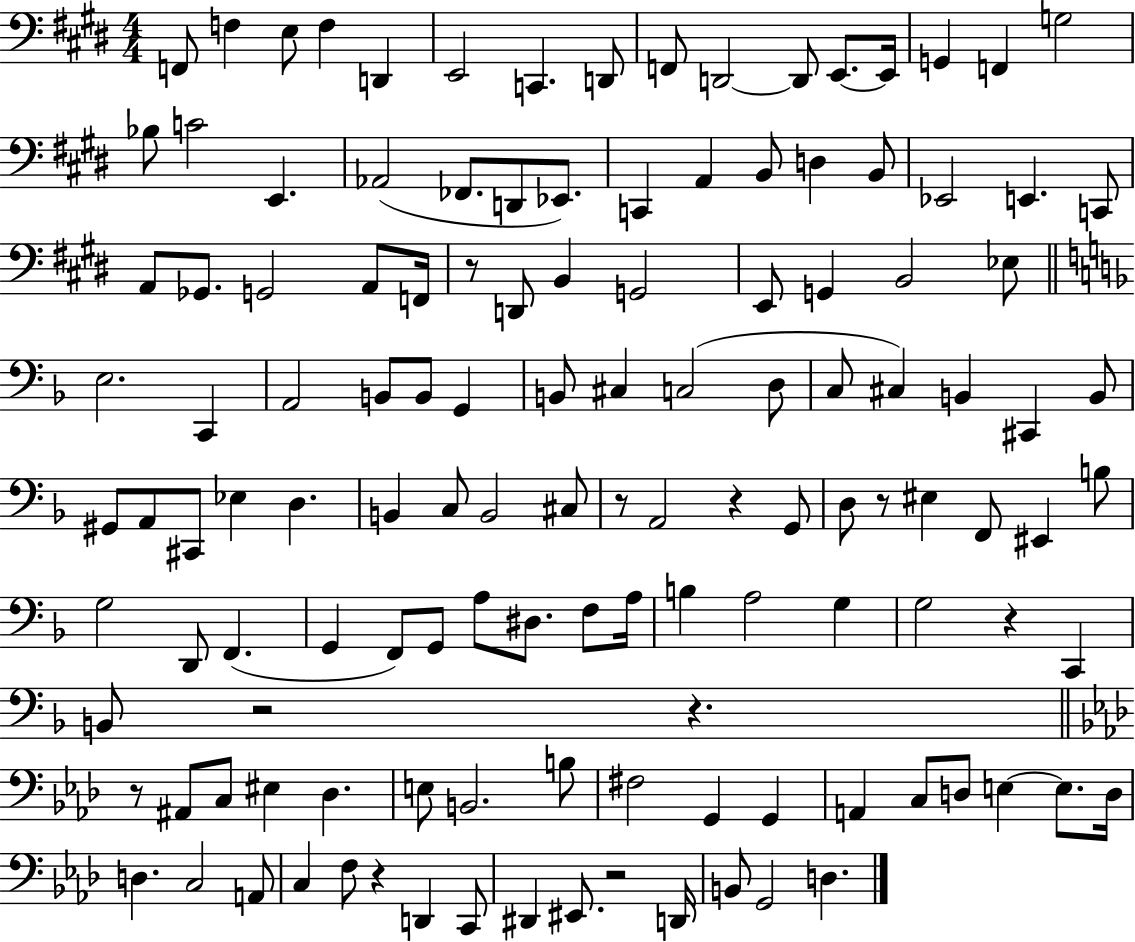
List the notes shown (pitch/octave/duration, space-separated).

F2/e F3/q E3/e F3/q D2/q E2/h C2/q. D2/e F2/e D2/h D2/e E2/e. E2/s G2/q F2/q G3/h Bb3/e C4/h E2/q. Ab2/h Fb2/e. D2/e Eb2/e. C2/q A2/q B2/e D3/q B2/e Eb2/h E2/q. C2/e A2/e Gb2/e. G2/h A2/e F2/s R/e D2/e B2/q G2/h E2/e G2/q B2/h Eb3/e E3/h. C2/q A2/h B2/e B2/e G2/q B2/e C#3/q C3/h D3/e C3/e C#3/q B2/q C#2/q B2/e G#2/e A2/e C#2/e Eb3/q D3/q. B2/q C3/e B2/h C#3/e R/e A2/h R/q G2/e D3/e R/e E#3/q F2/e E#2/q B3/e G3/h D2/e F2/q. G2/q F2/e G2/e A3/e D#3/e. F3/e A3/s B3/q A3/h G3/q G3/h R/q C2/q B2/e R/h R/q. R/e A#2/e C3/e E#3/q Db3/q. E3/e B2/h. B3/e F#3/h G2/q G2/q A2/q C3/e D3/e E3/q E3/e. D3/s D3/q. C3/h A2/e C3/q F3/e R/q D2/q C2/e D#2/q E#2/e. R/h D2/s B2/e G2/h D3/q.